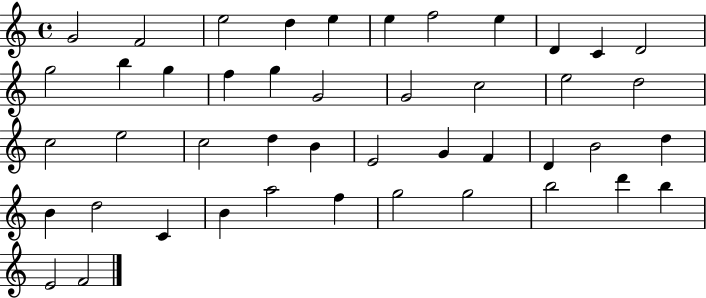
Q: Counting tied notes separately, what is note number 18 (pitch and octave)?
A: G4